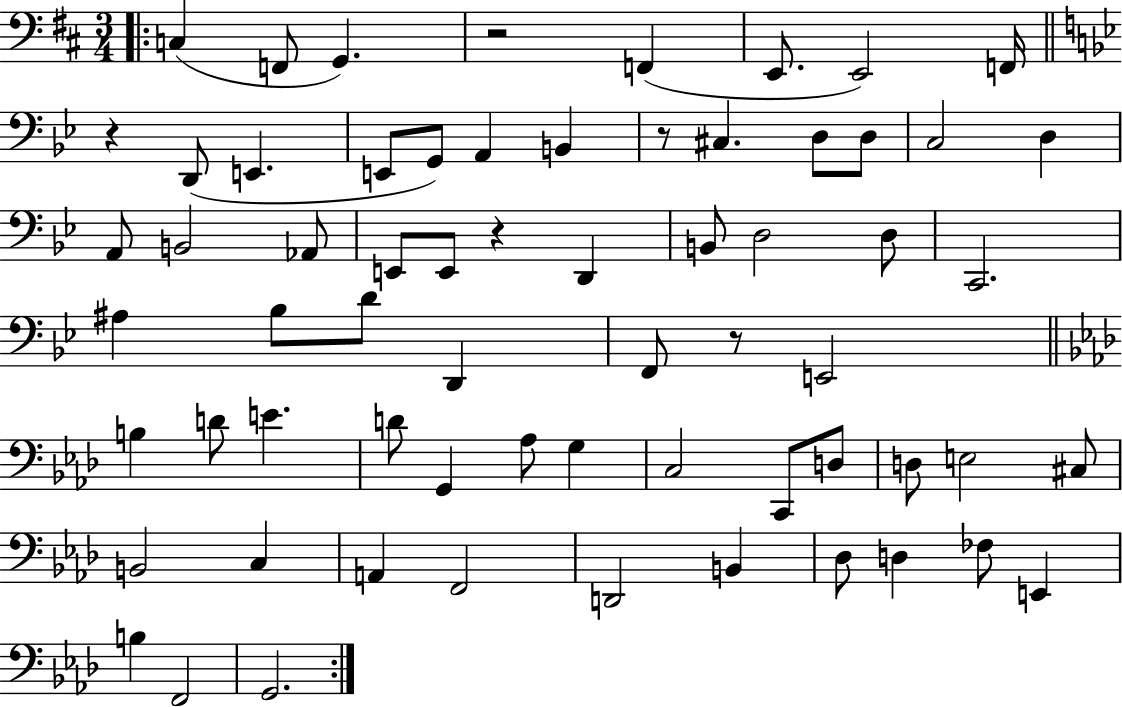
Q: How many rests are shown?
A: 5